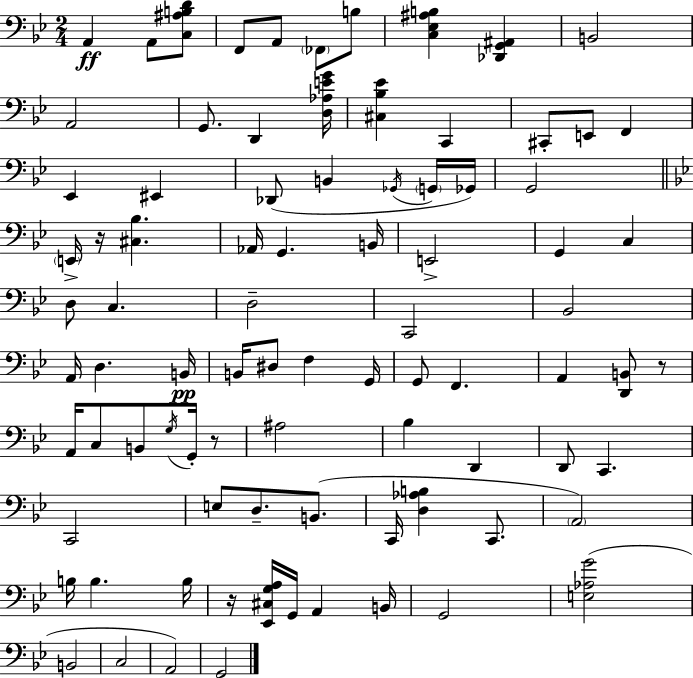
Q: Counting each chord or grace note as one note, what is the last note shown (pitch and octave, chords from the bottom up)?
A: G2